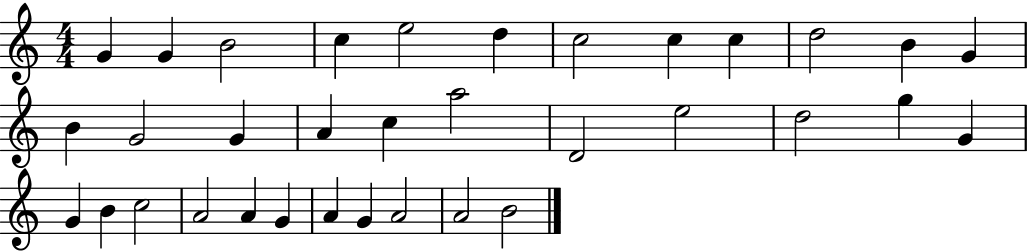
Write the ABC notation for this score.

X:1
T:
M:4/4
L:1/8
K:C
G2 G2 B4 | c2 e4 d2 | c4 c2 c2 | d4 B2 G2 |
B2 G4 G2 | A2 c2 a4 | D4 e4 | d4 g2 G2 |
G2 B2 c4 | A4 A2 G2 | A2 G2 A4 | A4 B4 |]